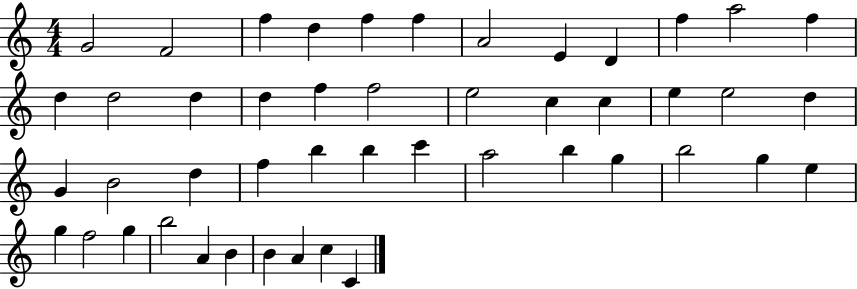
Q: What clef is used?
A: treble